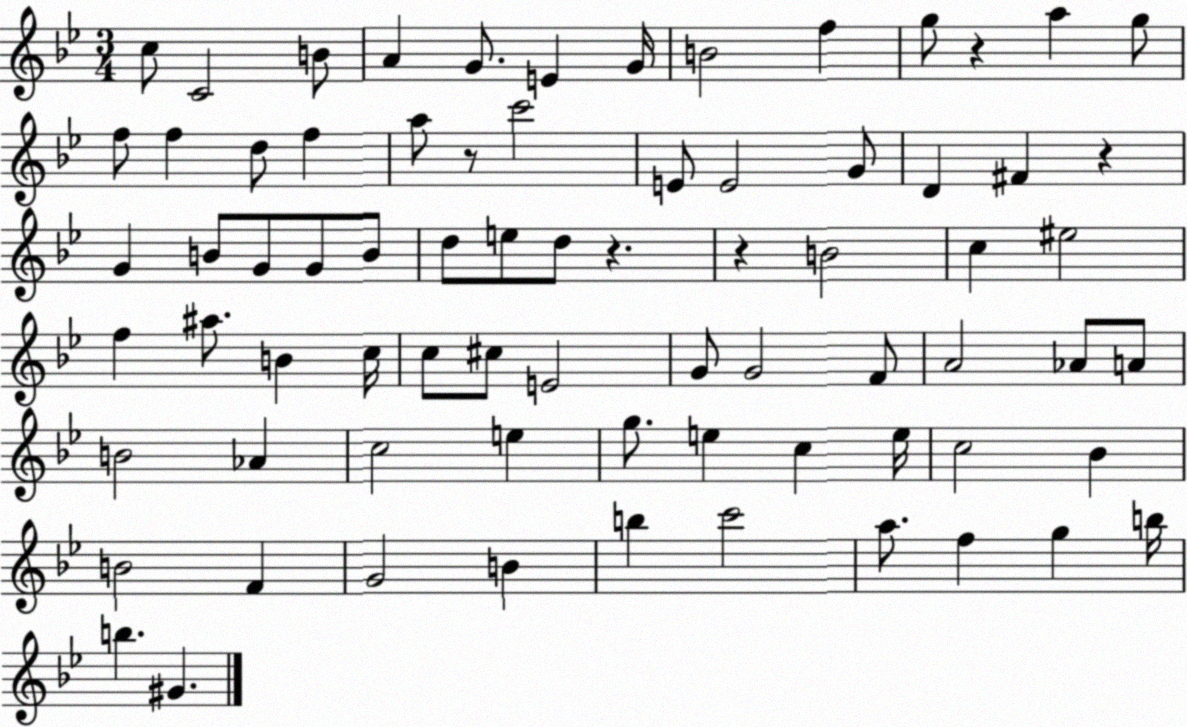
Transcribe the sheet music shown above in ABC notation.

X:1
T:
M:3/4
L:1/8
K:Bb
c C4 =B | A2 G3/2 =E2 G/2 | =B4 f2 | g z2 a2 g |
f f2 d f2 | a z c'4 | =E =E4 G | D2 ^F2 z2 |
G2 =B G G =B | d =e d z3 | z2 =B4 | c2 ^e4 |
f2 ^a3/2 =B2 c/2 | c ^c =E4 | G G4 F | A4 _A =A |
=B4 _A2 | c4 =e2 | g3/2 =e2 c2 =e/2 | c4 B2 |
=B4 F2 | G4 =B2 | =b2 c'4 | a3/2 f2 g2 =b/2 |
=b3 ^G3 |]